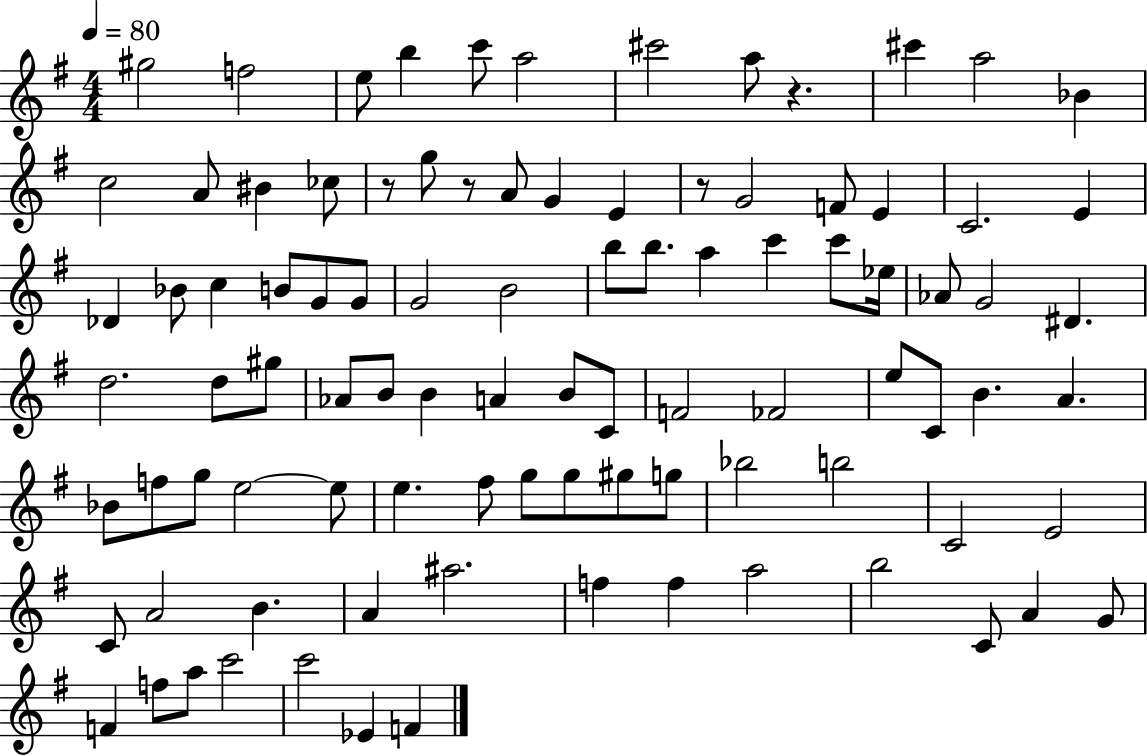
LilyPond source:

{
  \clef treble
  \numericTimeSignature
  \time 4/4
  \key g \major
  \tempo 4 = 80
  gis''2 f''2 | e''8 b''4 c'''8 a''2 | cis'''2 a''8 r4. | cis'''4 a''2 bes'4 | \break c''2 a'8 bis'4 ces''8 | r8 g''8 r8 a'8 g'4 e'4 | r8 g'2 f'8 e'4 | c'2. e'4 | \break des'4 bes'8 c''4 b'8 g'8 g'8 | g'2 b'2 | b''8 b''8. a''4 c'''4 c'''8 ees''16 | aes'8 g'2 dis'4. | \break d''2. d''8 gis''8 | aes'8 b'8 b'4 a'4 b'8 c'8 | f'2 fes'2 | e''8 c'8 b'4. a'4. | \break bes'8 f''8 g''8 e''2~ e''8 | e''4. fis''8 g''8 g''8 gis''8 g''8 | bes''2 b''2 | c'2 e'2 | \break c'8 a'2 b'4. | a'4 ais''2. | f''4 f''4 a''2 | b''2 c'8 a'4 g'8 | \break f'4 f''8 a''8 c'''2 | c'''2 ees'4 f'4 | \bar "|."
}